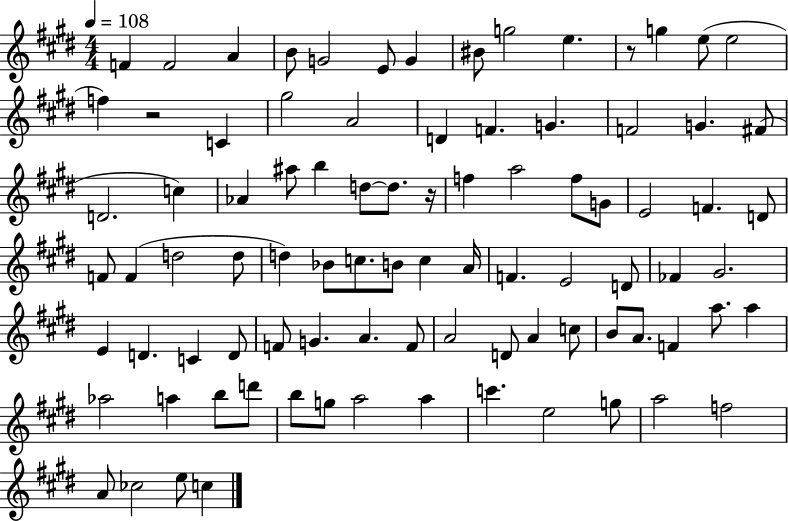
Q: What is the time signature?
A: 4/4